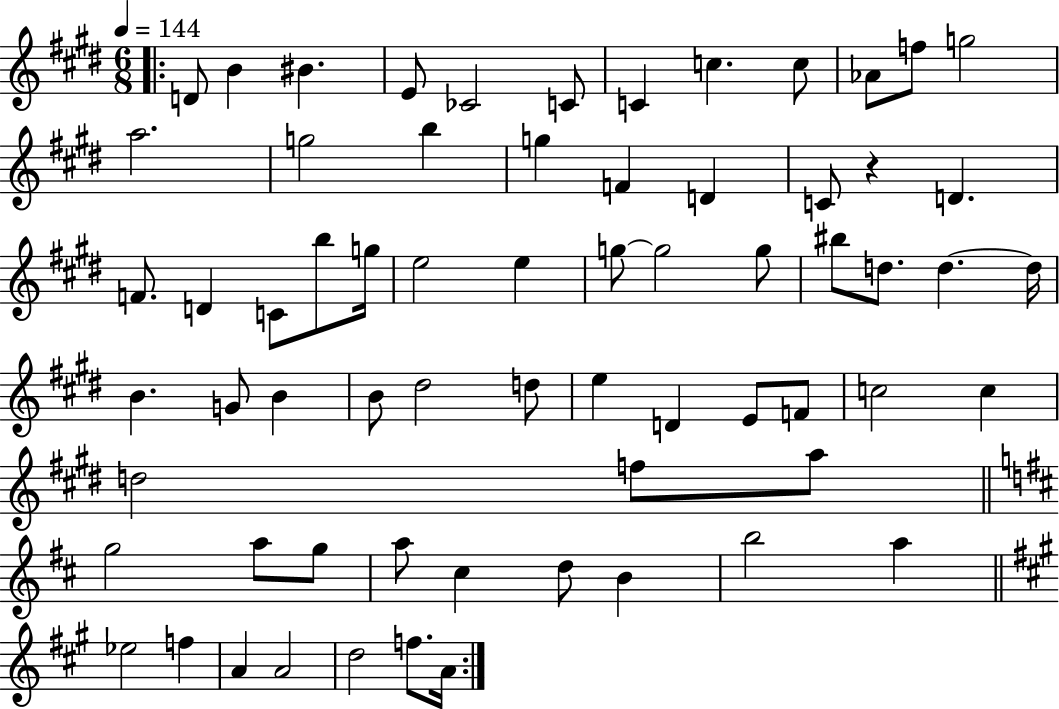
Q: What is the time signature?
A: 6/8